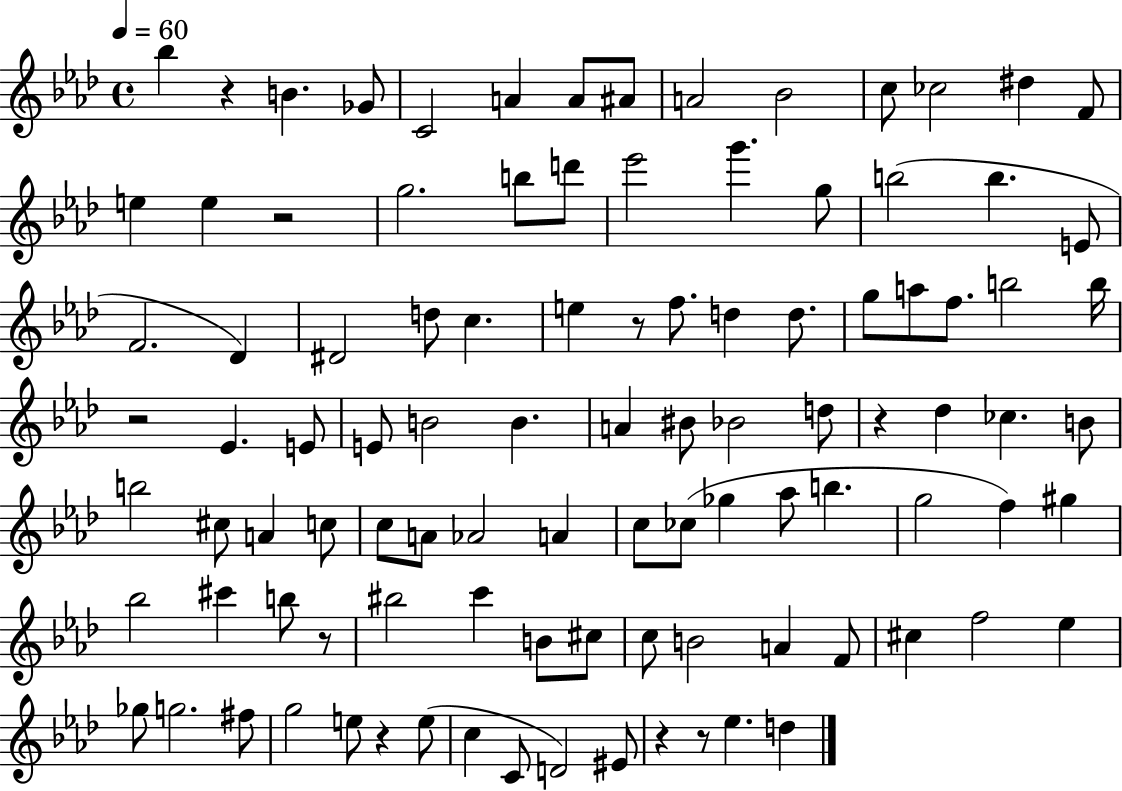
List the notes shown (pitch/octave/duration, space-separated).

Bb5/q R/q B4/q. Gb4/e C4/h A4/q A4/e A#4/e A4/h Bb4/h C5/e Cb5/h D#5/q F4/e E5/q E5/q R/h G5/h. B5/e D6/e Eb6/h G6/q. G5/e B5/h B5/q. E4/e F4/h. Db4/q D#4/h D5/e C5/q. E5/q R/e F5/e. D5/q D5/e. G5/e A5/e F5/e. B5/h B5/s R/h Eb4/q. E4/e E4/e B4/h B4/q. A4/q B#4/e Bb4/h D5/e R/q Db5/q Cb5/q. B4/e B5/h C#5/e A4/q C5/e C5/e A4/e Ab4/h A4/q C5/e Cb5/e Gb5/q Ab5/e B5/q. G5/h F5/q G#5/q Bb5/h C#6/q B5/e R/e B#5/h C6/q B4/e C#5/e C5/e B4/h A4/q F4/e C#5/q F5/h Eb5/q Gb5/e G5/h. F#5/e G5/h E5/e R/q E5/e C5/q C4/e D4/h E#4/e R/q R/e Eb5/q. D5/q